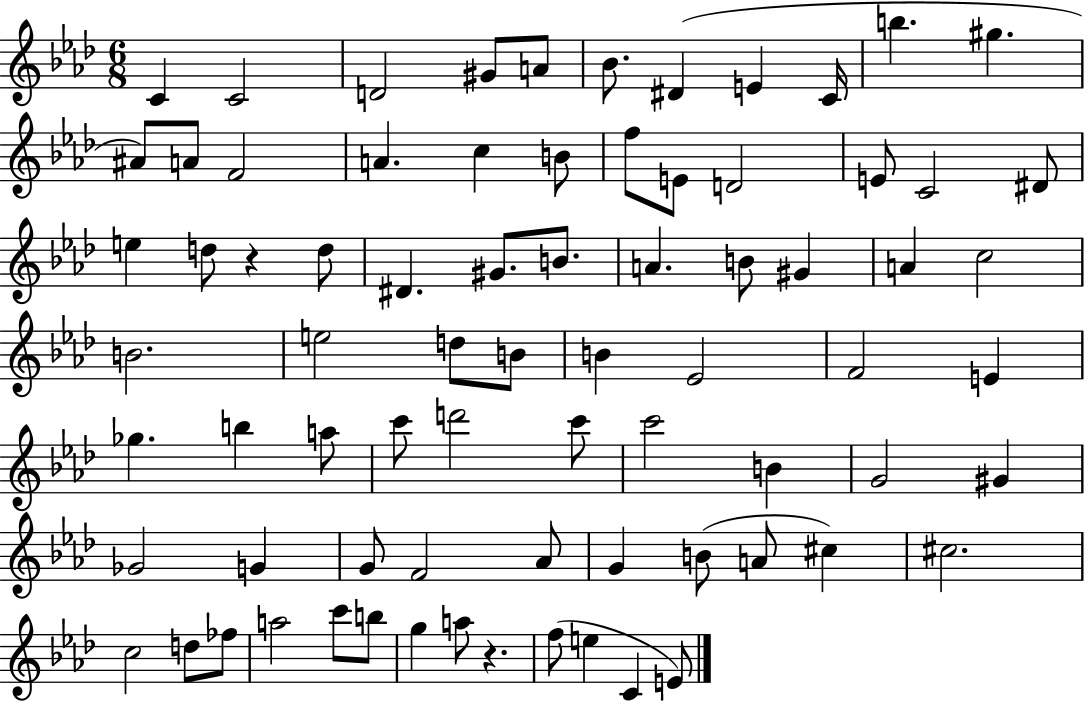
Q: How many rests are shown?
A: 2